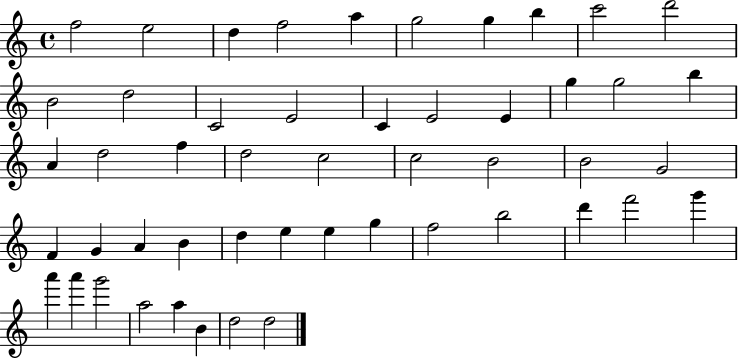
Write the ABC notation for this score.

X:1
T:
M:C
L:1/8
K:C
f4 e4 | d2 f4 a2 | g4 g2 b2 | c'4 d'4 |
B4 d4 | C4 E4 | C2 E4 E2 | g2 g4 b2 |
A2 d4 f2 | d4 c4 | c4 B4 | B4 G4 |
F2 G2 A2 B2 | d2 e2 e2 g2 | f4 b4 | d'2 f'4 g'2 |
a'2 a'2 g'4 | a4 a2 B2 | d4 d4 |]